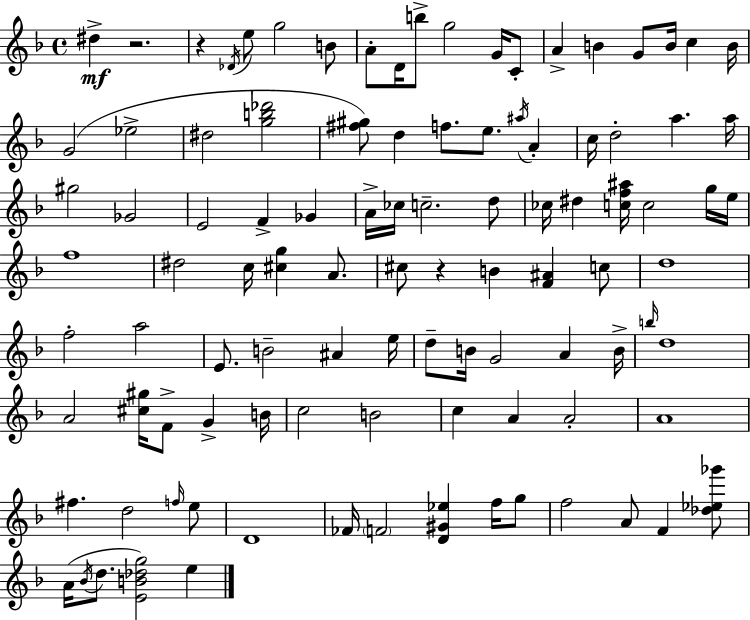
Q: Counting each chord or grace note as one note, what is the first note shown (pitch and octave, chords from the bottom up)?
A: D#5